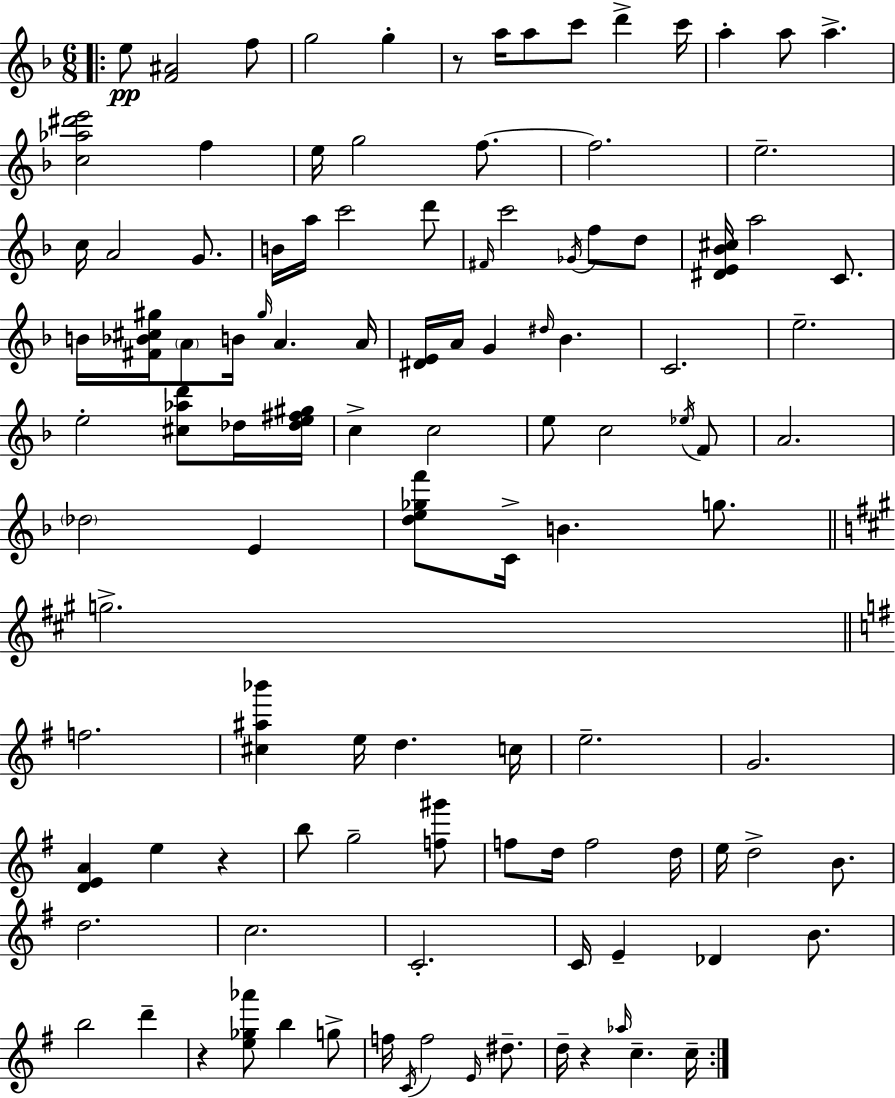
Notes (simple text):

E5/e [F4,A#4]/h F5/e G5/h G5/q R/e A5/s A5/e C6/e D6/q C6/s A5/q A5/e A5/q. [C5,Ab5,D#6,E6]/h F5/q E5/s G5/h F5/e. F5/h. E5/h. C5/s A4/h G4/e. B4/s A5/s C6/h D6/e {F#4/s} C6/h {Gb4/s} F5/e D5/e [D#4,E4,Bb4,C#5]/s A5/h C4/e. B4/s [F#4,Bb4,C#5,G#5]/s A4/e B4/s {G#5/s} A4/q. A4/s [D#4,E4]/s A4/s G4/q {D#5/s} Bb4/q. C4/h. E5/h. E5/h [C#5,Ab5,D6]/e Db5/s [Db5,E5,F#5,G#5]/s C5/q C5/h E5/e C5/h {Eb5/s} F4/e A4/h. Db5/h E4/q [D5,E5,Gb5,F6]/e C4/s B4/q. G5/e. G5/h. F5/h. [C#5,A#5,Bb6]/q E5/s D5/q. C5/s E5/h. G4/h. [D4,E4,A4]/q E5/q R/q B5/e G5/h [F5,G#6]/e F5/e D5/s F5/h D5/s E5/s D5/h B4/e. D5/h. C5/h. C4/h. C4/s E4/q Db4/q B4/e. B5/h D6/q R/q [E5,Gb5,Ab6]/e B5/q G5/e F5/s {C4/s} F5/h {E4/s} D#5/e. D5/s R/q {Ab5/s} C5/q. C5/s